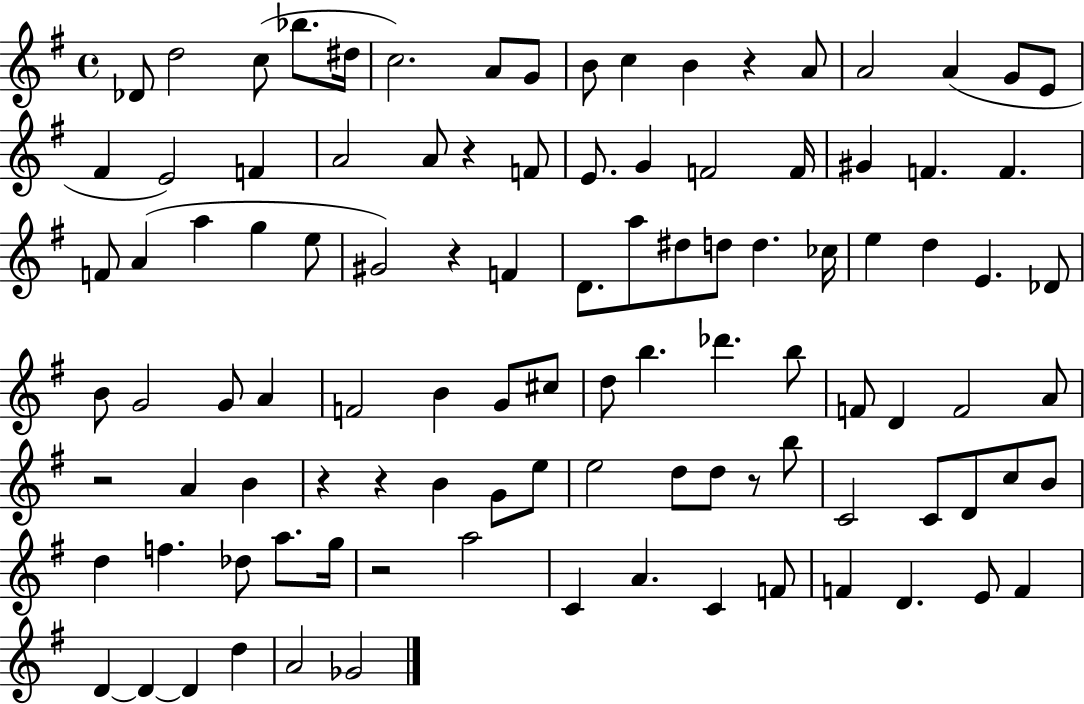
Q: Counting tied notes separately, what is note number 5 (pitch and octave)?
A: D#5